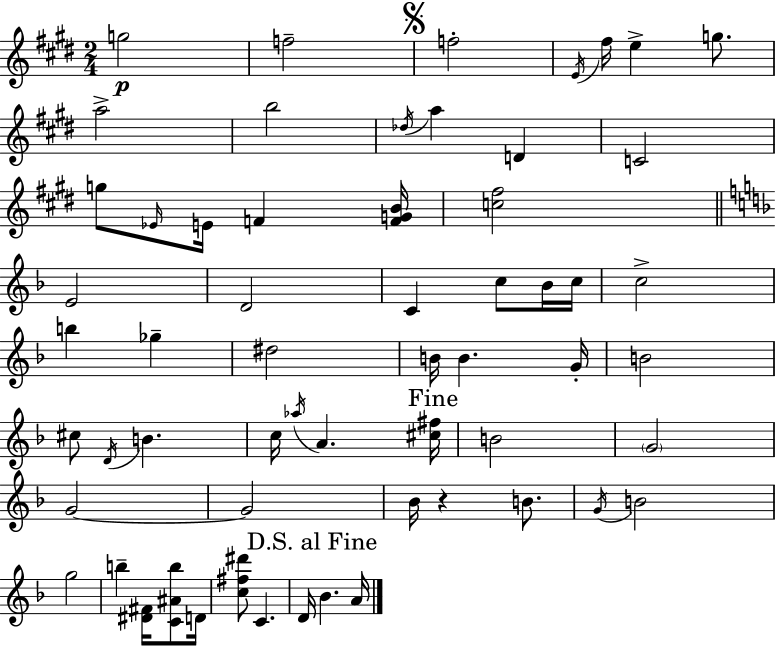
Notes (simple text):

G5/h F5/h F5/h {E4/s} F#5/s E5/q G5/e. A5/h B5/h {Db5/s} A5/q D4/q C4/h G5/e {Eb4/s} E4/s F4/q [F4,G4,B4]/s [C5,F#5]/h E4/h D4/h C4/q C5/e Bb4/s C5/s C5/h B5/q Gb5/q D#5/h B4/s B4/q. G4/s B4/h C#5/e {D4/s} B4/q. C5/s {Ab5/s} A4/q. [C#5,F#5]/s B4/h G4/h G4/h G4/h Bb4/s R/q B4/e. {G4/s} B4/h G5/h B5/q [D#4,F#4]/s [C4,A#4,B5]/e D4/s [C5,F#5,D#6]/e C4/q. D4/s Bb4/q. A4/s